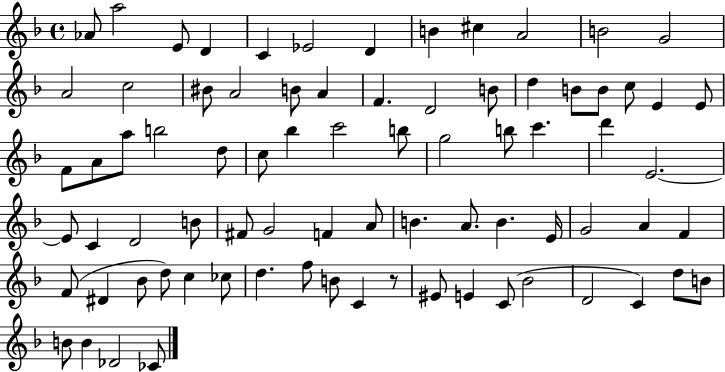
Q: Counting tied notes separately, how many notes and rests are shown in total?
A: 79